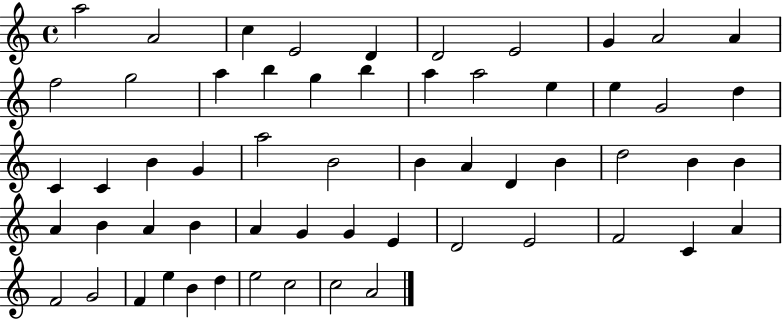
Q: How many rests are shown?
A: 0